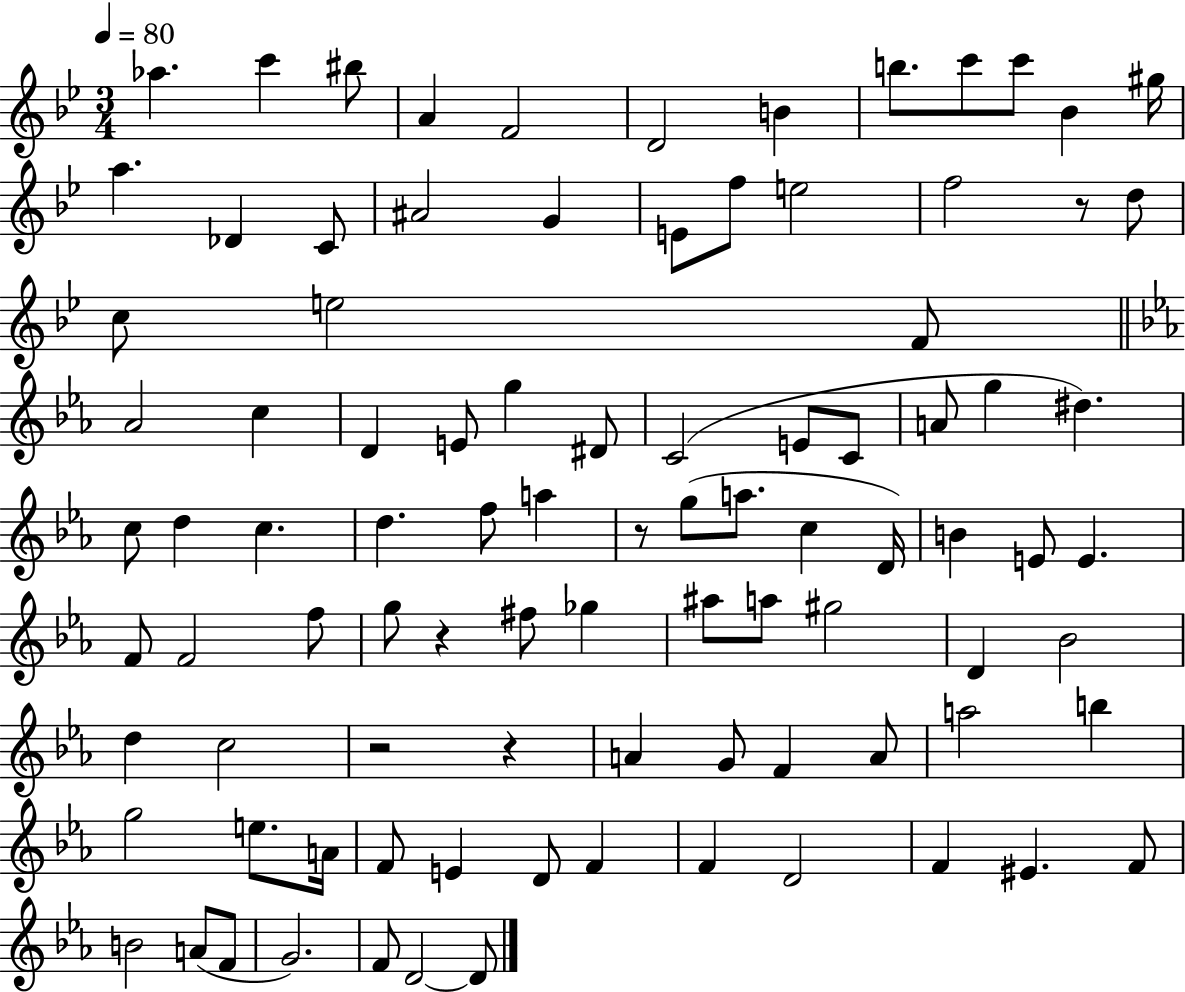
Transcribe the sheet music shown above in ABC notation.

X:1
T:
M:3/4
L:1/8
Q:1/4=80
K:Bb
_a3 c'2 ^b | A2 F4 | D4 =B2 | =b3/2 c' c' _B2 ^g/2 |
a3 _D2 C | ^A4 G2 | =E f =e4 | f4 z d |
c =e4 F ||
K:Cm
A4 c2 | D2 =E g2 ^D | (C4 =E C | =A g2 ^d3) |
c d2 c3 | d3 f =a2 | z (g =a3/2 c2 D/2) | =B2 =E =E3 |
F F4 f | g z2 ^f _g2 | ^a =a ^g4 | D2 B4 |
d2 c4 | z4 z2 | =A2 G F2 =A | =a4 =b2 |
g4 =e3/2 =A/2 | F =E2 D F2 | F2 D4 | F2 ^E3 F |
=B4 (=A F | G6) | F D4- D |]